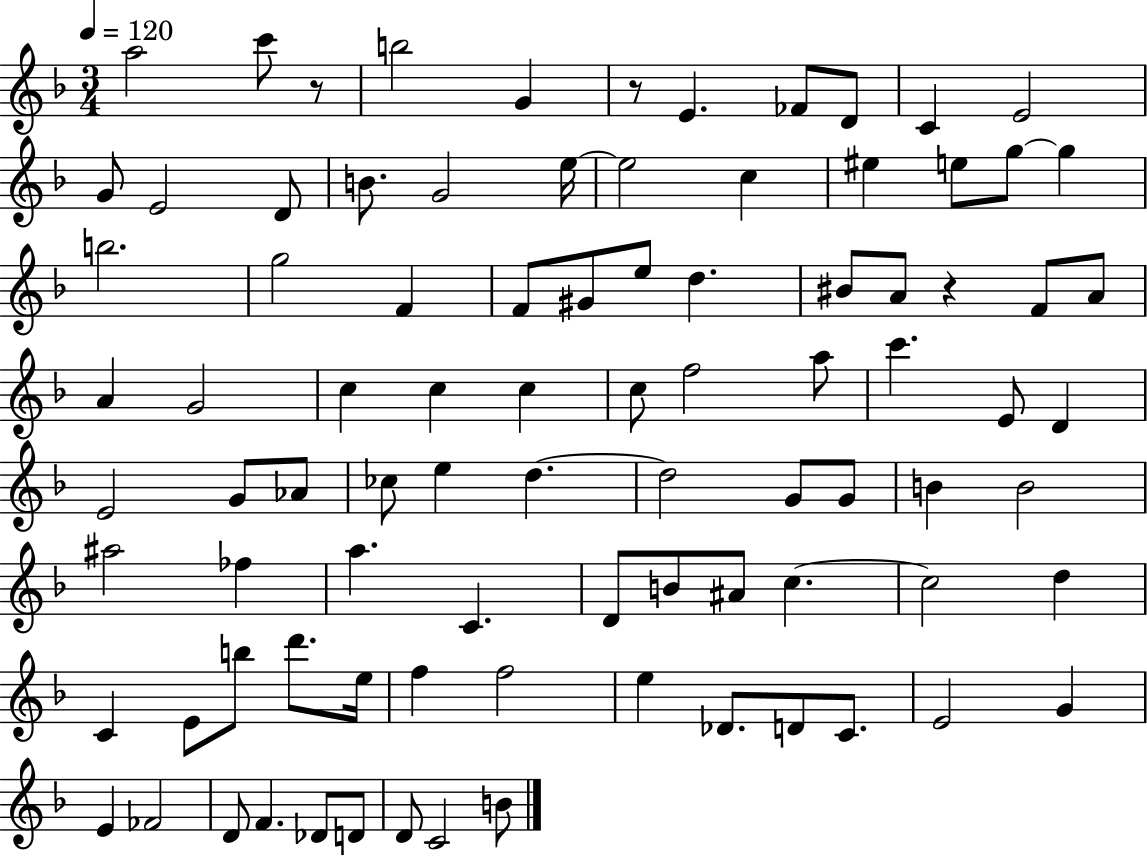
A5/h C6/e R/e B5/h G4/q R/e E4/q. Fb4/e D4/e C4/q E4/h G4/e E4/h D4/e B4/e. G4/h E5/s E5/h C5/q E#5/q E5/e G5/e G5/q B5/h. G5/h F4/q F4/e G#4/e E5/e D5/q. B#4/e A4/e R/q F4/e A4/e A4/q G4/h C5/q C5/q C5/q C5/e F5/h A5/e C6/q. E4/e D4/q E4/h G4/e Ab4/e Cb5/e E5/q D5/q. D5/h G4/e G4/e B4/q B4/h A#5/h Fb5/q A5/q. C4/q. D4/e B4/e A#4/e C5/q. C5/h D5/q C4/q E4/e B5/e D6/e. E5/s F5/q F5/h E5/q Db4/e. D4/e C4/e. E4/h G4/q E4/q Fb4/h D4/e F4/q. Db4/e D4/e D4/e C4/h B4/e